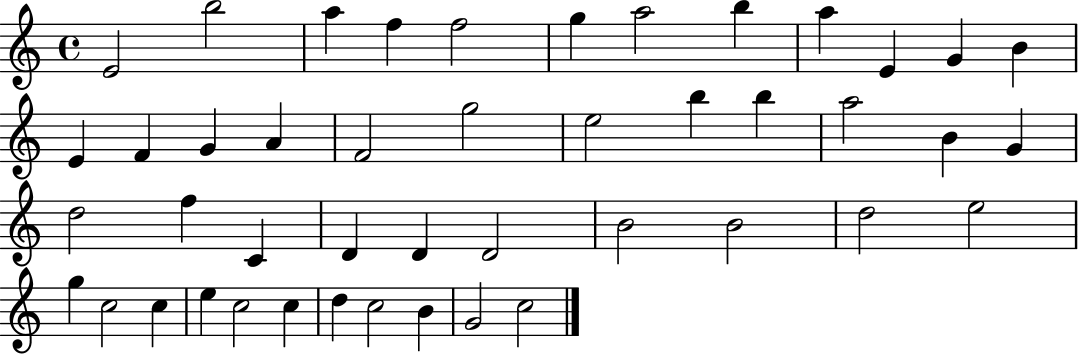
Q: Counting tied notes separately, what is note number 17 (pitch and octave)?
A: F4